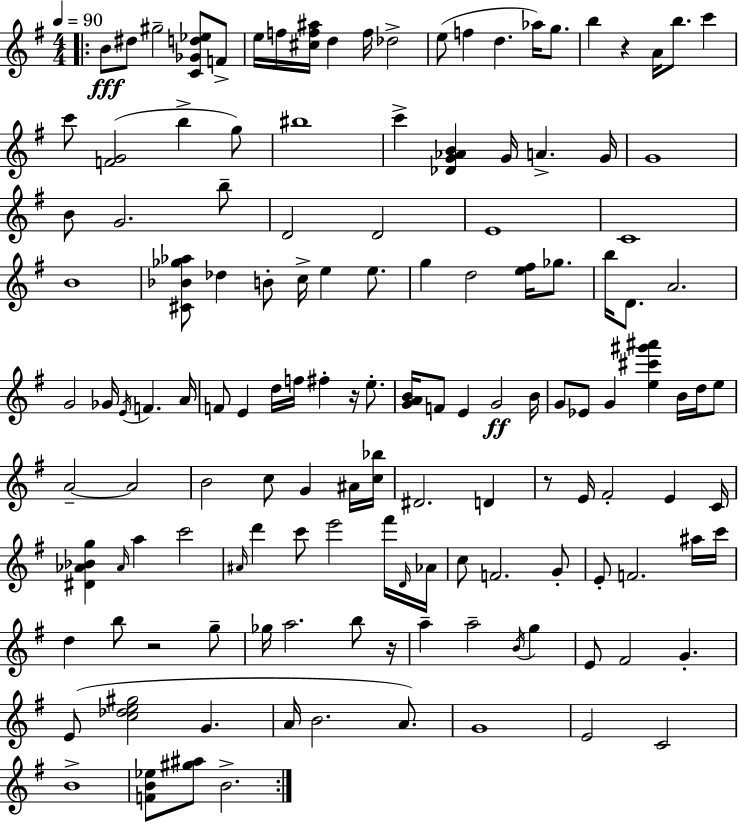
X:1
T:
M:4/4
L:1/8
Q:1/4=90
K:G
|: !fff!B ^d !tenuto!^g4 [C_G=d_e] !accent!=F | e/2 =f/2 [^c=f^a]/2 d2 =f/2 !accent!_d4 | (e =f2 d3 _a/2) g3/2 | b2 z2 A/2 b3/2 c'2 |
c' ([=FG]4 !accent!b2 g) | ^b8 | !accent!c'2 [_DG_AB]2 G/2 !accent!=A3 G/2 | G8 |
B G6 !tenuto!b | D4 D4 | E8 | C8 |
B8 | [^C_B_g_a] _d2 .=B !accent!=c/2 e2 e3/2 | g2 d4 [ef]/2 _g3/2 | b/2 D3/2 A6 |
G4 _G/2 {/E/2} =F3 A/2 | =F E2 d/2 =f/2 .^f2 z/2 .e3/2 | [GAB]/2 =F E2 !ff!G4 B/2 | G _E G2 [=e^c'^g'^a']2 B/2 d/2 =e |
!tenuto!A4- A4 | B4 c G2 ^A/2 [c_b]/2 | ^D6 =D2 | z E/2 .F4 E2 C/2 |
[^D_A_Bg]2 {_A/2} =a2 c'4 | {^A/2} d'2 c' e'4 f'/2 {D/2} _A/2 | c =F6 .G | .E =F6 ^a/2 c'/2 |
d2 b z4 !tenuto!g | _g/2 a6 b z/2 | !tenuto!a2 !tenuto!a4 {/B/2} g2 | E F4 .G3 |
(E [c_de^g]4 =G3 | A/2 B6 A3/2) | G8 | E4 C4 |
!accent!B8 | [=FB_e] [^g^a] !accent!B6 :|